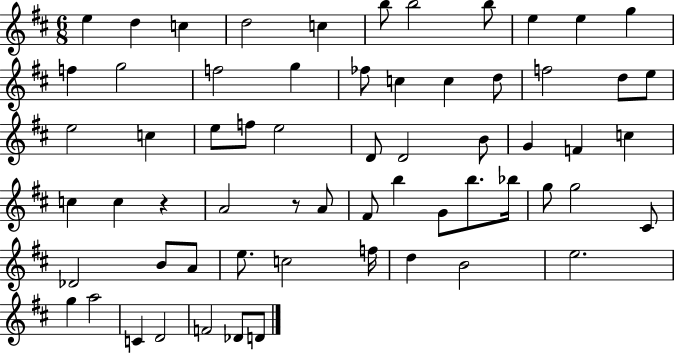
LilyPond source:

{
  \clef treble
  \numericTimeSignature
  \time 6/8
  \key d \major
  e''4 d''4 c''4 | d''2 c''4 | b''8 b''2 b''8 | e''4 e''4 g''4 | \break f''4 g''2 | f''2 g''4 | fes''8 c''4 c''4 d''8 | f''2 d''8 e''8 | \break e''2 c''4 | e''8 f''8 e''2 | d'8 d'2 b'8 | g'4 f'4 c''4 | \break c''4 c''4 r4 | a'2 r8 a'8 | fis'8 b''4 g'8 b''8. bes''16 | g''8 g''2 cis'8 | \break des'2 b'8 a'8 | e''8. c''2 f''16 | d''4 b'2 | e''2. | \break g''4 a''2 | c'4 d'2 | f'2 des'8 d'8 | \bar "|."
}